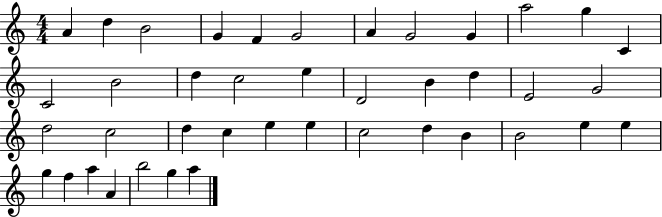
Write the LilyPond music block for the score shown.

{
  \clef treble
  \numericTimeSignature
  \time 4/4
  \key c \major
  a'4 d''4 b'2 | g'4 f'4 g'2 | a'4 g'2 g'4 | a''2 g''4 c'4 | \break c'2 b'2 | d''4 c''2 e''4 | d'2 b'4 d''4 | e'2 g'2 | \break d''2 c''2 | d''4 c''4 e''4 e''4 | c''2 d''4 b'4 | b'2 e''4 e''4 | \break g''4 f''4 a''4 a'4 | b''2 g''4 a''4 | \bar "|."
}